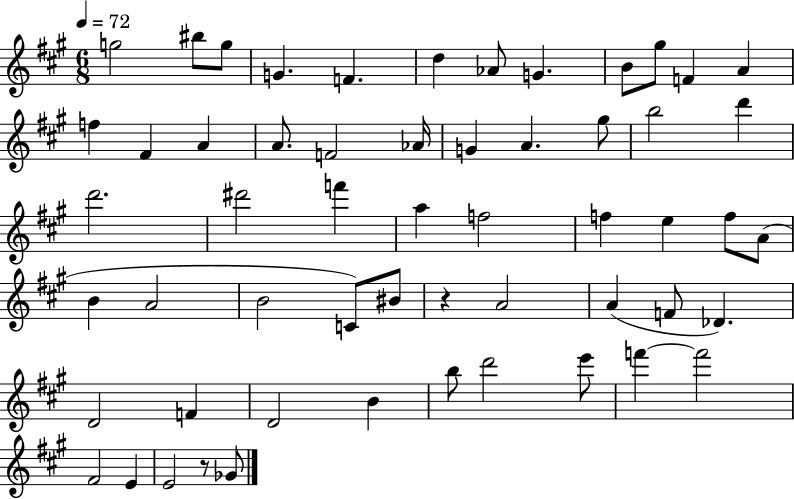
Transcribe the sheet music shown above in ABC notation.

X:1
T:
M:6/8
L:1/8
Q:1/4=72
K:A
=g4 ^b =g | =G3 =F3 | d2 _A =G3 | B g =F2 A2 |
=f2 ^F2 A2 | A3/2 =F4 _A/2 | =G2 A3 ^g | b4 d'2 |
d'6 | ^d'4 =f'2 | a2 =f4 | =f2 e2 =f (A |
B2 A4 | B4 =C) ^B | z2 A4 | (A2 =F _D3) |
D4 =F2 | D4 B2 | b d'4 e' | =f'2- =f'4 |
F4 E2 | E4 z _G |]